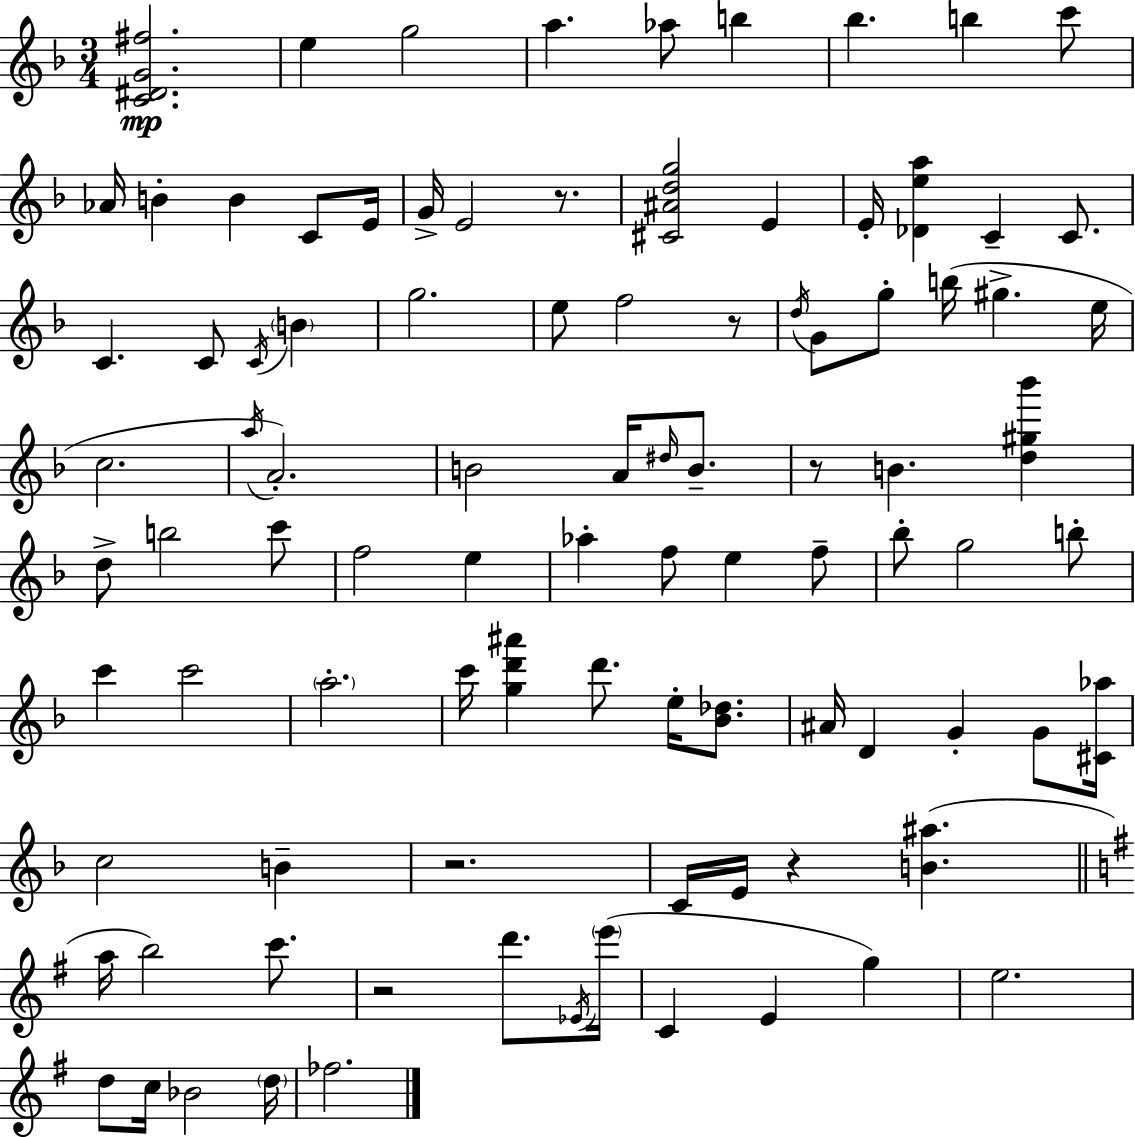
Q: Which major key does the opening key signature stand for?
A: F major